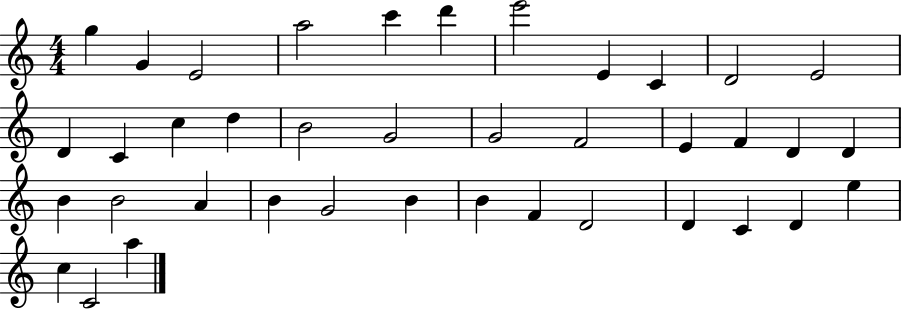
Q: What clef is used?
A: treble